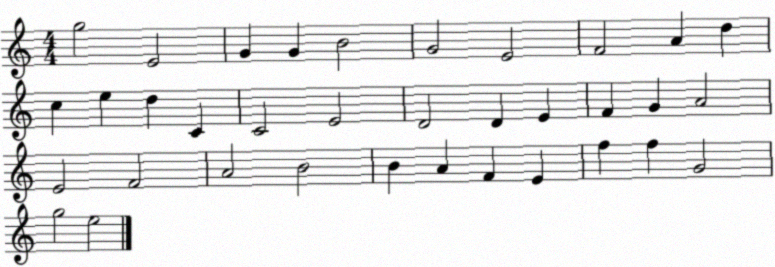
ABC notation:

X:1
T:
M:4/4
L:1/8
K:C
g4 E4 | G2 G2 B4 | G4 E4 | F4 A2 d2 |
c2 e2 d2 C2 | C4 E4 | D4 D2 E2 | F2 G2 A4 |
E4 F4 | A4 B4 | B2 A2 F2 E2 | f2 f2 G4 |
g4 e4 |]